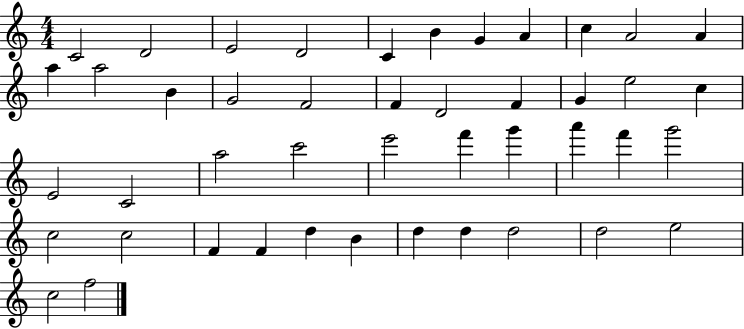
C4/h D4/h E4/h D4/h C4/q B4/q G4/q A4/q C5/q A4/h A4/q A5/q A5/h B4/q G4/h F4/h F4/q D4/h F4/q G4/q E5/h C5/q E4/h C4/h A5/h C6/h E6/h F6/q G6/q A6/q F6/q G6/h C5/h C5/h F4/q F4/q D5/q B4/q D5/q D5/q D5/h D5/h E5/h C5/h F5/h